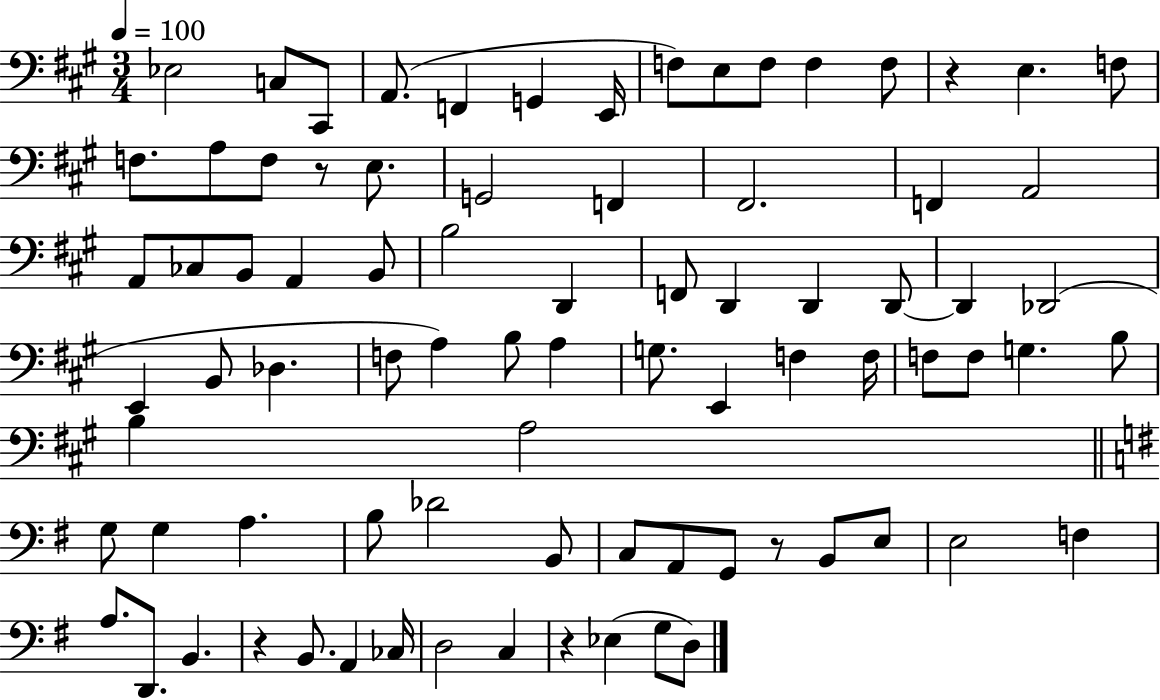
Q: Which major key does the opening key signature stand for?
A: A major